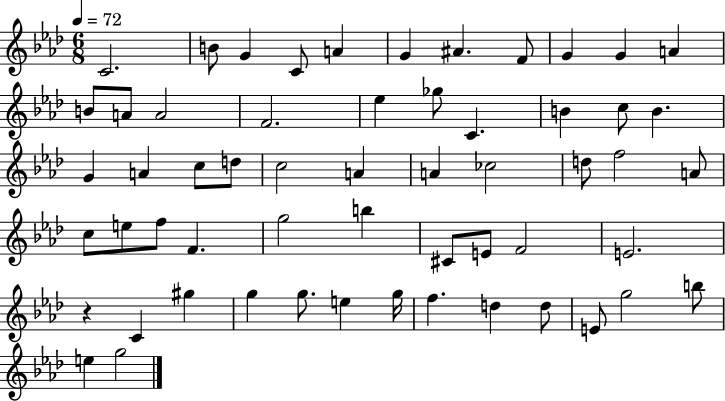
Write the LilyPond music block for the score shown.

{
  \clef treble
  \numericTimeSignature
  \time 6/8
  \key aes \major
  \tempo 4 = 72
  c'2. | b'8 g'4 c'8 a'4 | g'4 ais'4. f'8 | g'4 g'4 a'4 | \break b'8 a'8 a'2 | f'2. | ees''4 ges''8 c'4. | b'4 c''8 b'4. | \break g'4 a'4 c''8 d''8 | c''2 a'4 | a'4 ces''2 | d''8 f''2 a'8 | \break c''8 e''8 f''8 f'4. | g''2 b''4 | cis'8 e'8 f'2 | e'2. | \break r4 c'4 gis''4 | g''4 g''8. e''4 g''16 | f''4. d''4 d''8 | e'8 g''2 b''8 | \break e''4 g''2 | \bar "|."
}